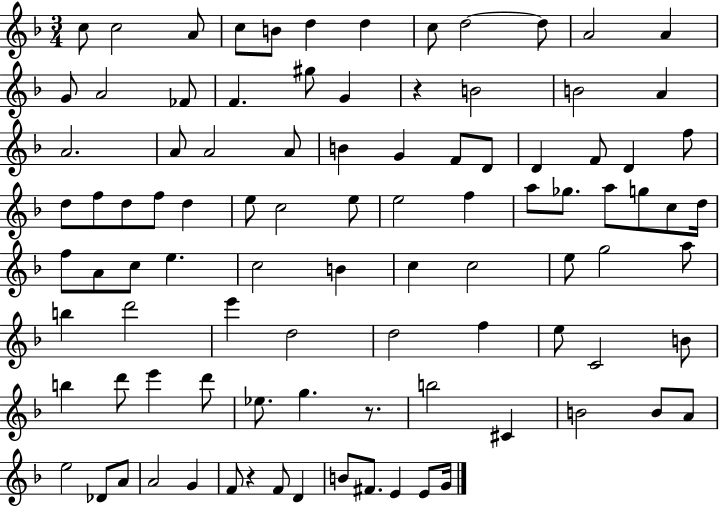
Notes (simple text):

C5/e C5/h A4/e C5/e B4/e D5/q D5/q C5/e D5/h D5/e A4/h A4/q G4/e A4/h Fb4/e F4/q. G#5/e G4/q R/q B4/h B4/h A4/q A4/h. A4/e A4/h A4/e B4/q G4/q F4/e D4/e D4/q F4/e D4/q F5/e D5/e F5/e D5/e F5/e D5/q E5/e C5/h E5/e E5/h F5/q A5/e Gb5/e. A5/e G5/e C5/e D5/s F5/e A4/e C5/e E5/q. C5/h B4/q C5/q C5/h E5/e G5/h A5/e B5/q D6/h E6/q D5/h D5/h F5/q E5/e C4/h B4/e B5/q D6/e E6/q D6/e Eb5/e. G5/q. R/e. B5/h C#4/q B4/h B4/e A4/e E5/h Db4/e A4/e A4/h G4/q F4/e R/q F4/e D4/q B4/e F#4/e. E4/q E4/e G4/s